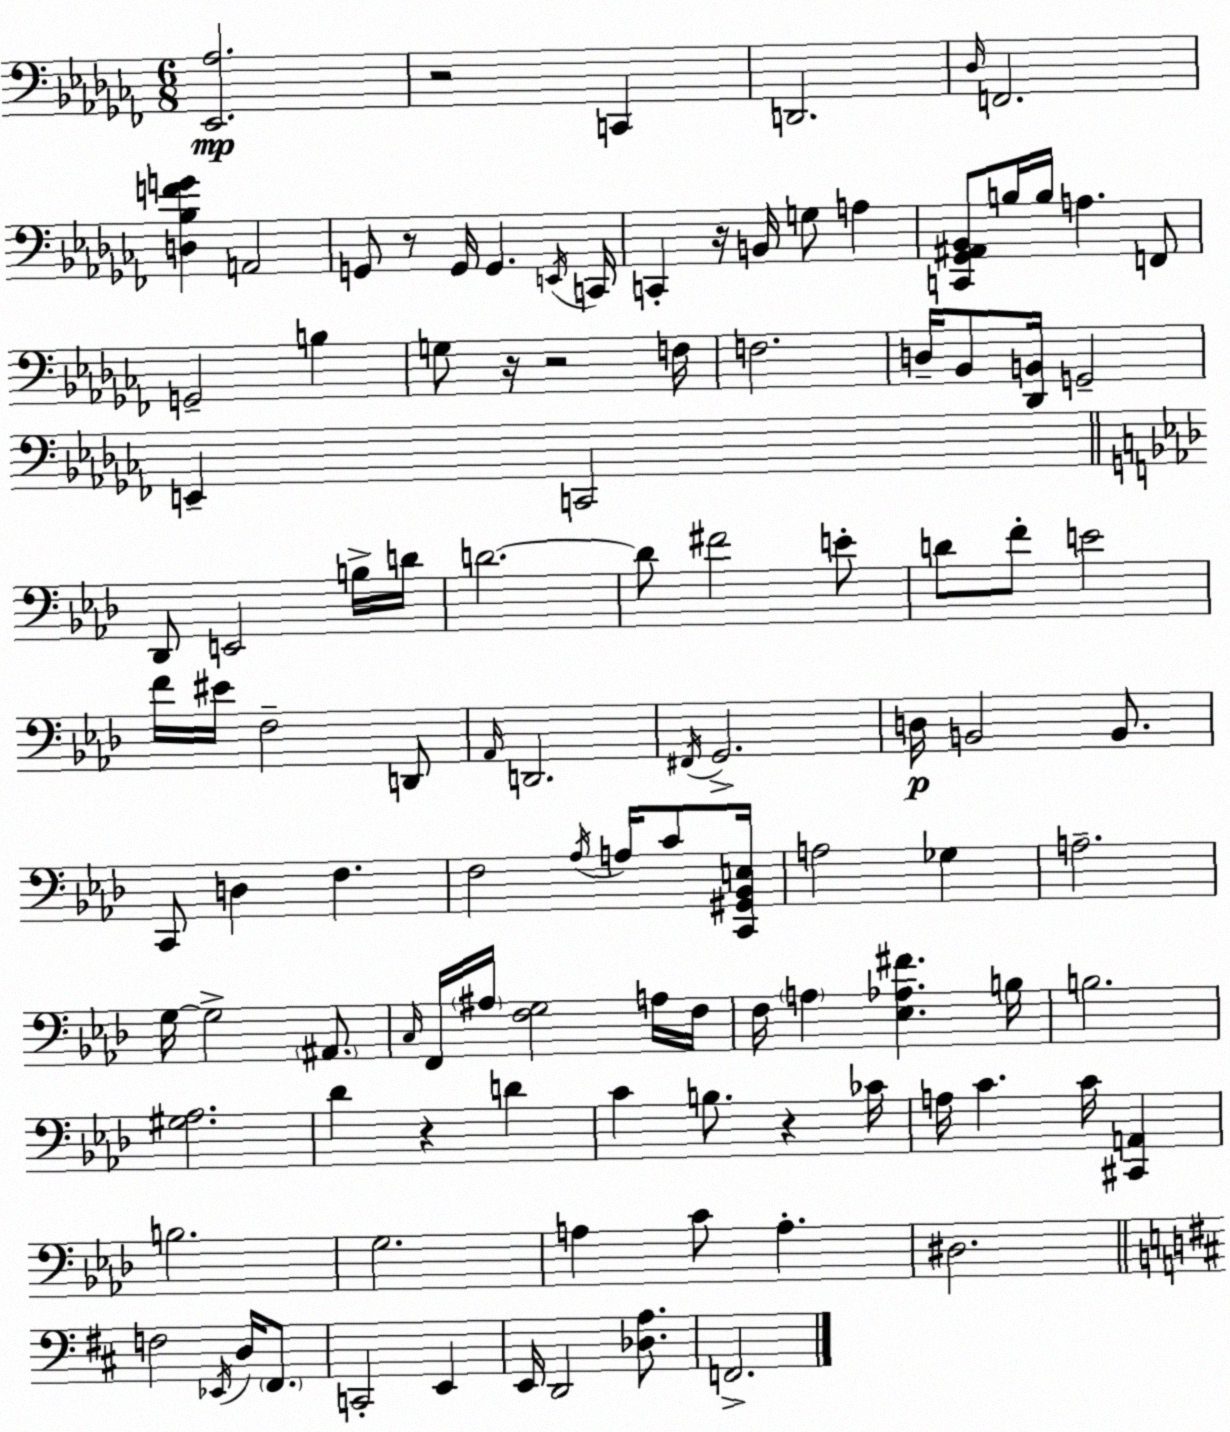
X:1
T:
M:6/8
L:1/8
K:Abm clef=bass
!mp![E,,A,]6 | z4 =C,,2 | =D,,6 | {D,/2} =F,,6 |
[=D,B,=F=G]2 =A,,4 | =G,, z =G,,/2 =G,,3 {/=E,,/2} =C,,/2 | .=C,,2 z/2 =B,,/2 =G, =A,2 | [=C,,G,,^A,,B,,] =B,/2 =B,/2 =A,3 =F,, |
!tenuto!=G,,4 =B,2 | =G, z/2 z4 =F,/2 | =F,6 | !tenuto!=D,/2 B,, [_D,,=B,,]/2 !tenuto!=G,,4 |
!tenuto!=E,,2 =C,,4 ||
K:Fm clef=bass
D,, =E,,4 !accent!=B,/2 =D/2 | =D6- | =D ^F4 .=E | =D .F =E4 |
F/2 ^E/2 !tenuto!F,4 =D,, | {A,,/2} =D,,6 | {/^F,,/2} !accent!G,,6 | !p!=D,/2 =B,,4 =B,,3/2 |
C,, =D,2 F,3 | F,4 {/A,/2} =A,/2 C [C,,^G,,B,,=E,]/2 | =A,4 _G,2 | !tenuto!=A,6 |
G,/2- !accent!G,4 ^A,,3/2 | {C,/2} F,,/2 ^A,/2 [F,G,]4 =A,/2 F,/2 | F,/2 =A,2 [E,_A,^F]3 =B,/2 | =B,6 |
[^G,A,]6 | D2 z2 =D2 | C2 =B,3/2 z2 _C/2 | =A,/2 C3 C/2 [^C,,=A,,]2 |
=B,6 | G,6 | =A,2 C .=A,3 | ^D,6 ||
K:D clef=bass
=F,4 {/_E,,/2} D,/2 ^F,,3/2 | .=C,,4 E,,2 | E,,/2 D,,4 [_D,A,]3/2 | !accent!=F,,6 |]